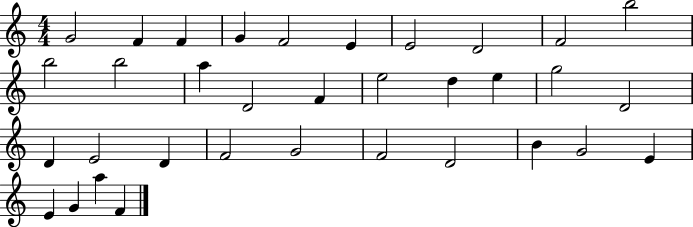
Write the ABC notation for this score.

X:1
T:
M:4/4
L:1/8
K:C
G4 F2 F2 | G2 F4 E2 | E4 D4 | F4 b4 |
b4 b4 | a2 D4 F2 | e4 d2 e2 | g4 D4 |
D2 E4 D2 | F4 G4 | F4 D4 | B2 G4 E2 |
E2 G2 a2 F2 |]